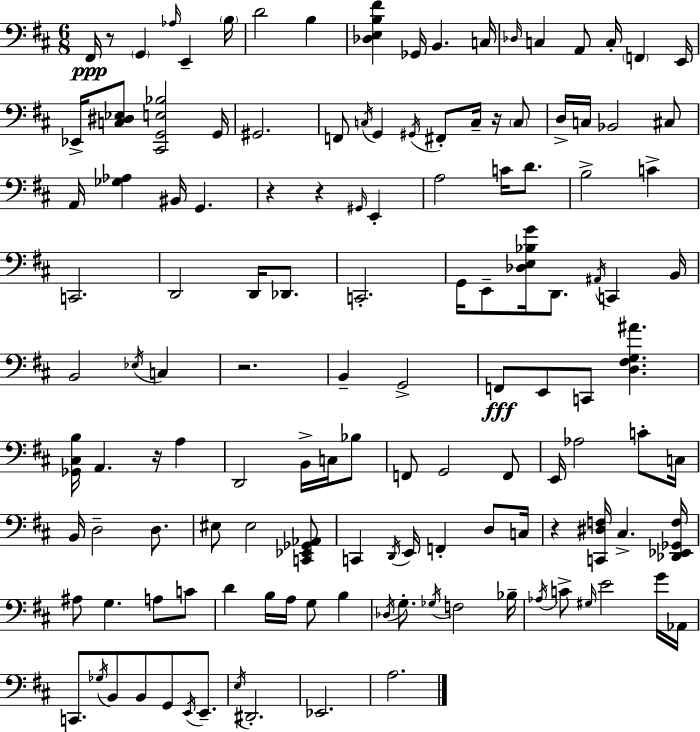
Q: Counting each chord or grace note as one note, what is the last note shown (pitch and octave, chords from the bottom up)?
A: A3